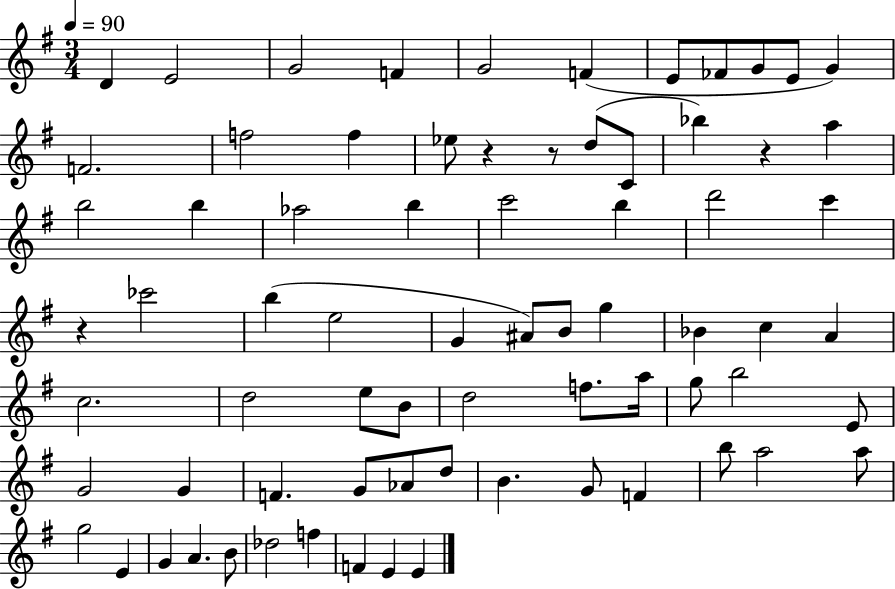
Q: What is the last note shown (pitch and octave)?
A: E4